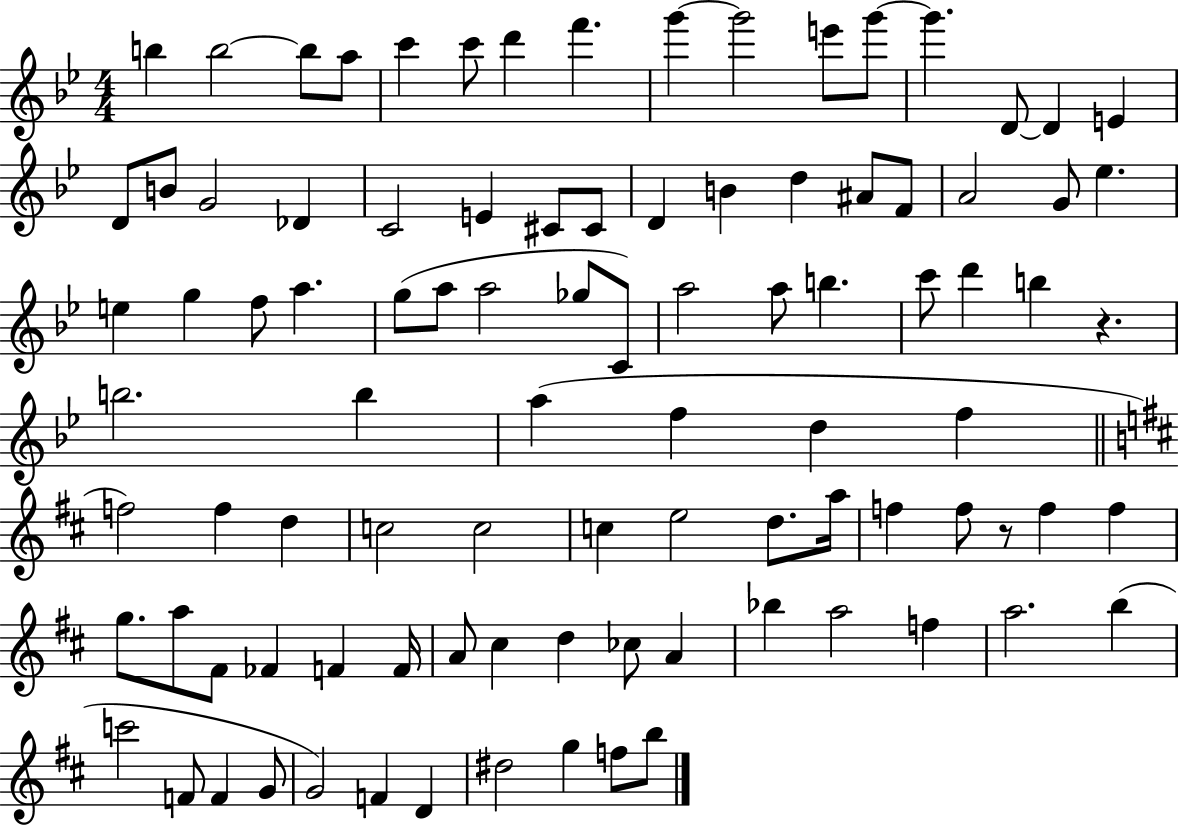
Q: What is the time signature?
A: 4/4